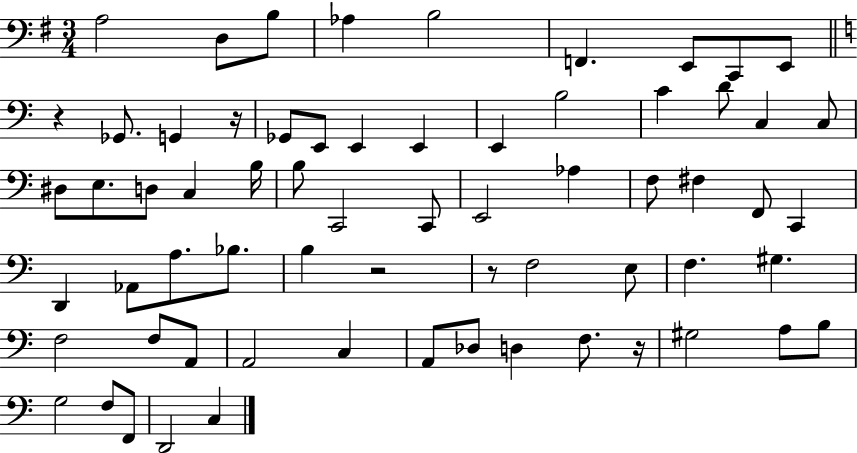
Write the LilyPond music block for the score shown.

{
  \clef bass
  \numericTimeSignature
  \time 3/4
  \key g \major
  a2 d8 b8 | aes4 b2 | f,4. e,8 c,8 e,8 | \bar "||" \break \key c \major r4 ges,8. g,4 r16 | ges,8 e,8 e,4 e,4 | e,4 b2 | c'4 d'8 c4 c8 | \break dis8 e8. d8 c4 b16 | b8 c,2 c,8 | e,2 aes4 | f8 fis4 f,8 c,4 | \break d,4 aes,8 a8. bes8. | b4 r2 | r8 f2 e8 | f4. gis4. | \break f2 f8 a,8 | a,2 c4 | a,8 des8 d4 f8. r16 | gis2 a8 b8 | \break g2 f8 f,8 | d,2 c4 | \bar "|."
}